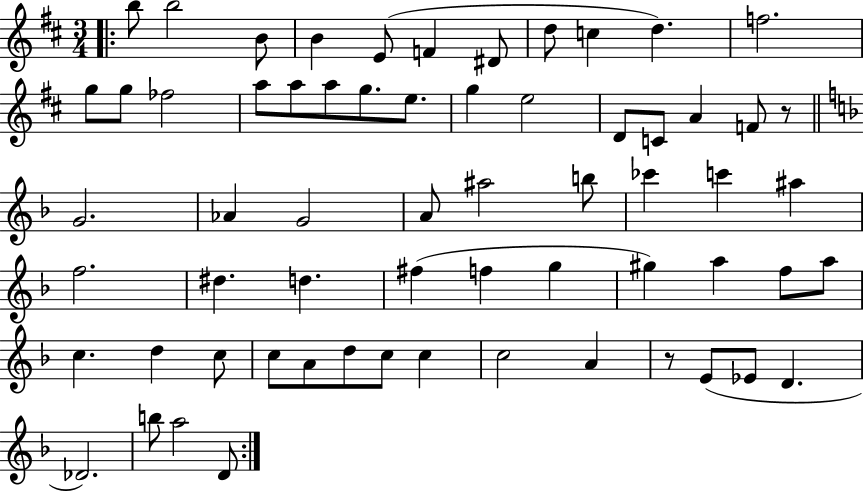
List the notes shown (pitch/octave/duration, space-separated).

B5/e B5/h B4/e B4/q E4/e F4/q D#4/e D5/e C5/q D5/q. F5/h. G5/e G5/e Fb5/h A5/e A5/e A5/e G5/e. E5/e. G5/q E5/h D4/e C4/e A4/q F4/e R/e G4/h. Ab4/q G4/h A4/e A#5/h B5/e Cb6/q C6/q A#5/q F5/h. D#5/q. D5/q. F#5/q F5/q G5/q G#5/q A5/q F5/e A5/e C5/q. D5/q C5/e C5/e A4/e D5/e C5/e C5/q C5/h A4/q R/e E4/e Eb4/e D4/q. Db4/h. B5/e A5/h D4/e